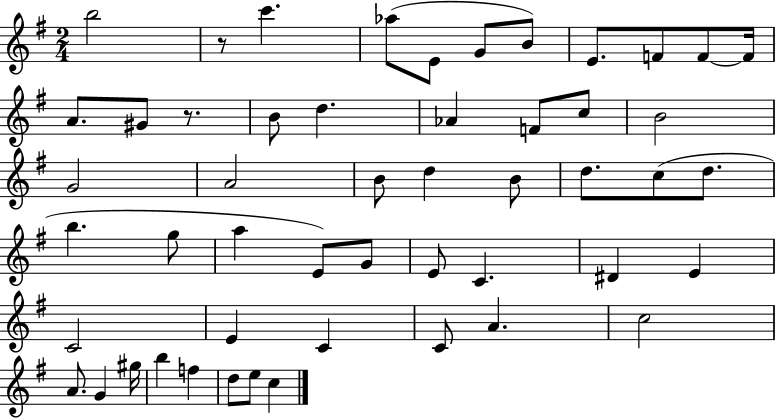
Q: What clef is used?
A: treble